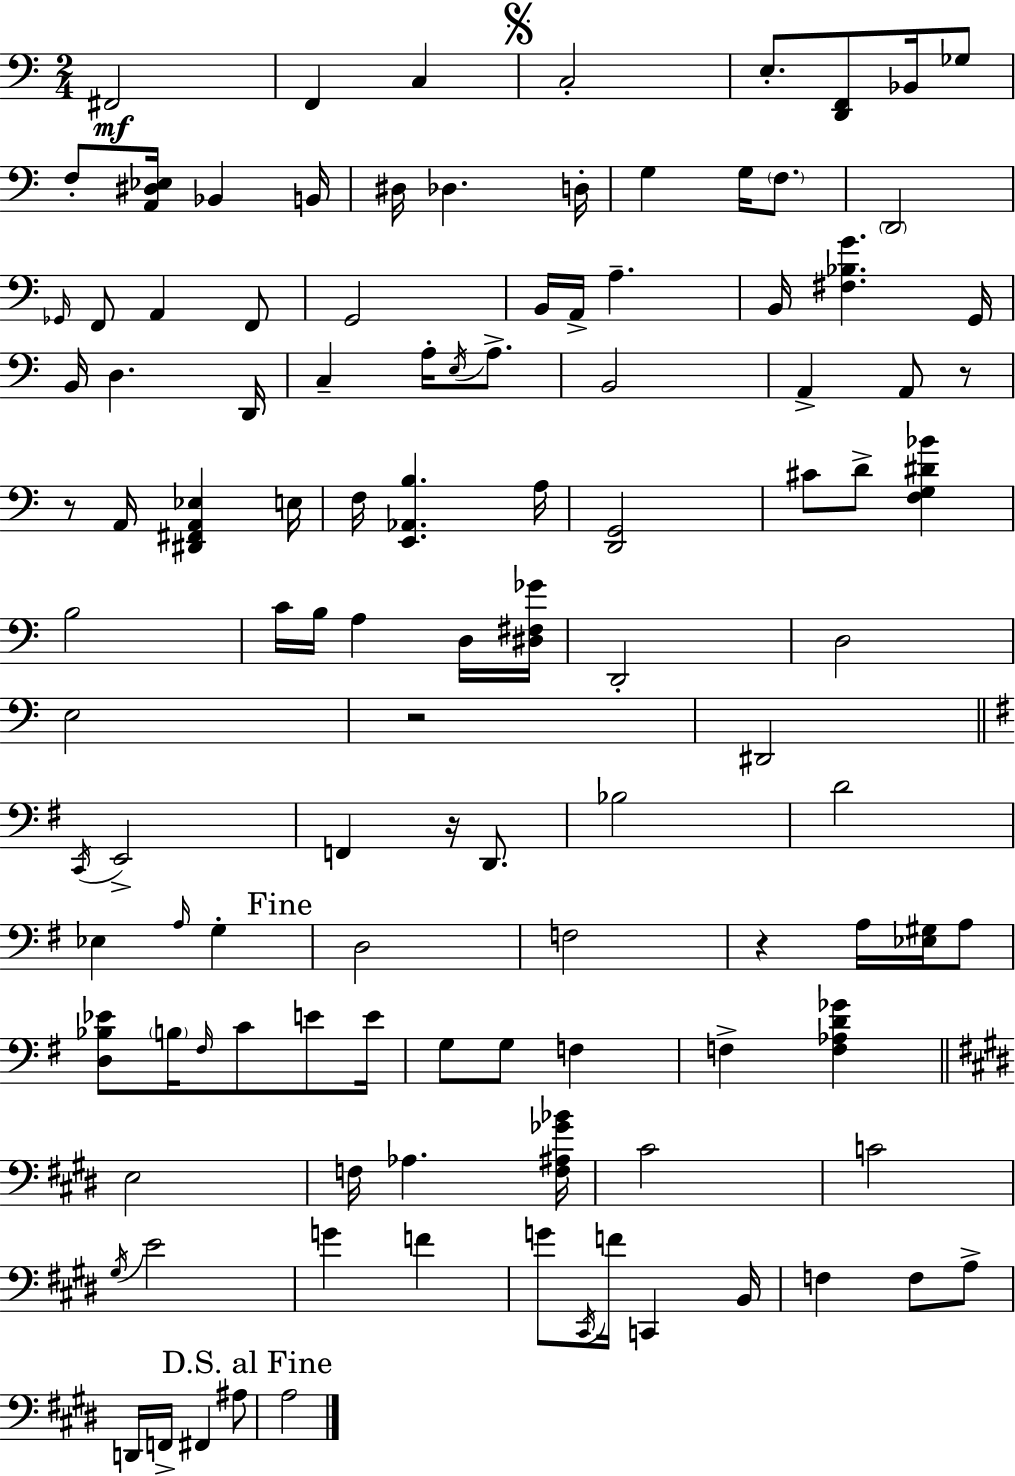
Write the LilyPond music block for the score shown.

{
  \clef bass
  \numericTimeSignature
  \time 2/4
  \key c \major
  fis,2\mf | f,4 c4 | \mark \markup { \musicglyph "scripts.segno" } c2-. | e8.-. <d, f,>8 bes,16 ges8 | \break f8-. <a, dis ees>16 bes,4 b,16 | dis16 des4. d16-. | g4 g16 \parenthesize f8. | \parenthesize d,2 | \break \grace { ges,16 } f,8 a,4 f,8 | g,2 | b,16 a,16-> a4.-- | b,16 <fis bes g'>4. g,16 | \break b,16 d4. d,16 | c4-- a16-. \acciaccatura { e16 } a8.-> | b,2 | a,4-> a,8 r8 | \break r8 a,16 <dis, fis, a, ees>4 e16 | f16 <e, aes, b>4. a16 | <d, g,>2 | cis'8 d'8-> <f g dis' bes'>4 | \break b2 | c'16 b16 a4 d16 <dis fis ges'>16 | d,2-. | d2 | \break e2 | r2 | dis,2 | \bar "||" \break \key e \minor \acciaccatura { c,16 } e,2-> | f,4 r16 d,8. | bes2 | d'2 | \break ees4 \grace { a16 } g4-. | \once \override Score.RehearsalMark.break-visibility = #begin-of-line-invisible \once \override Score.RehearsalMark.self-alignment-X = #RIGHT \mark "Fine" d2 | f2 | r4 a16 <ees gis>16 a8 | \break <d bes ees'>8 \parenthesize b16 \grace { fis16 } c'8 e'8 e'16 | g8 g8 f4 | f4-> <f aes d' ges'>4 | \bar "||" \break \key e \major e2 | f16 aes4. <f ais ges' bes'>16 | cis'2 | c'2 | \break \acciaccatura { gis16 } e'2 | g'4 f'4 | g'8 \acciaccatura { cis,16 } f'16 c,4 b,16 | f4 f8 a8-> | \break d,16 f,16-> fis,4 ais8 | a2 | \once \override Score.RehearsalMark.break-visibility = #begin-of-line-invisible \once \override Score.RehearsalMark.self-alignment-X = #RIGHT \mark "D.S. al Fine" \bar "|."
}